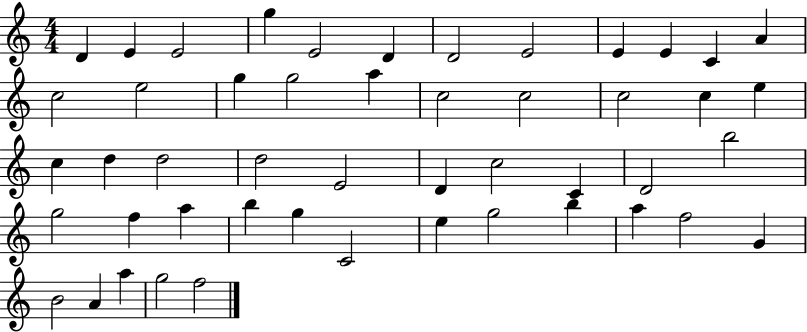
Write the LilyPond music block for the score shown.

{
  \clef treble
  \numericTimeSignature
  \time 4/4
  \key c \major
  d'4 e'4 e'2 | g''4 e'2 d'4 | d'2 e'2 | e'4 e'4 c'4 a'4 | \break c''2 e''2 | g''4 g''2 a''4 | c''2 c''2 | c''2 c''4 e''4 | \break c''4 d''4 d''2 | d''2 e'2 | d'4 c''2 c'4 | d'2 b''2 | \break g''2 f''4 a''4 | b''4 g''4 c'2 | e''4 g''2 b''4 | a''4 f''2 g'4 | \break b'2 a'4 a''4 | g''2 f''2 | \bar "|."
}